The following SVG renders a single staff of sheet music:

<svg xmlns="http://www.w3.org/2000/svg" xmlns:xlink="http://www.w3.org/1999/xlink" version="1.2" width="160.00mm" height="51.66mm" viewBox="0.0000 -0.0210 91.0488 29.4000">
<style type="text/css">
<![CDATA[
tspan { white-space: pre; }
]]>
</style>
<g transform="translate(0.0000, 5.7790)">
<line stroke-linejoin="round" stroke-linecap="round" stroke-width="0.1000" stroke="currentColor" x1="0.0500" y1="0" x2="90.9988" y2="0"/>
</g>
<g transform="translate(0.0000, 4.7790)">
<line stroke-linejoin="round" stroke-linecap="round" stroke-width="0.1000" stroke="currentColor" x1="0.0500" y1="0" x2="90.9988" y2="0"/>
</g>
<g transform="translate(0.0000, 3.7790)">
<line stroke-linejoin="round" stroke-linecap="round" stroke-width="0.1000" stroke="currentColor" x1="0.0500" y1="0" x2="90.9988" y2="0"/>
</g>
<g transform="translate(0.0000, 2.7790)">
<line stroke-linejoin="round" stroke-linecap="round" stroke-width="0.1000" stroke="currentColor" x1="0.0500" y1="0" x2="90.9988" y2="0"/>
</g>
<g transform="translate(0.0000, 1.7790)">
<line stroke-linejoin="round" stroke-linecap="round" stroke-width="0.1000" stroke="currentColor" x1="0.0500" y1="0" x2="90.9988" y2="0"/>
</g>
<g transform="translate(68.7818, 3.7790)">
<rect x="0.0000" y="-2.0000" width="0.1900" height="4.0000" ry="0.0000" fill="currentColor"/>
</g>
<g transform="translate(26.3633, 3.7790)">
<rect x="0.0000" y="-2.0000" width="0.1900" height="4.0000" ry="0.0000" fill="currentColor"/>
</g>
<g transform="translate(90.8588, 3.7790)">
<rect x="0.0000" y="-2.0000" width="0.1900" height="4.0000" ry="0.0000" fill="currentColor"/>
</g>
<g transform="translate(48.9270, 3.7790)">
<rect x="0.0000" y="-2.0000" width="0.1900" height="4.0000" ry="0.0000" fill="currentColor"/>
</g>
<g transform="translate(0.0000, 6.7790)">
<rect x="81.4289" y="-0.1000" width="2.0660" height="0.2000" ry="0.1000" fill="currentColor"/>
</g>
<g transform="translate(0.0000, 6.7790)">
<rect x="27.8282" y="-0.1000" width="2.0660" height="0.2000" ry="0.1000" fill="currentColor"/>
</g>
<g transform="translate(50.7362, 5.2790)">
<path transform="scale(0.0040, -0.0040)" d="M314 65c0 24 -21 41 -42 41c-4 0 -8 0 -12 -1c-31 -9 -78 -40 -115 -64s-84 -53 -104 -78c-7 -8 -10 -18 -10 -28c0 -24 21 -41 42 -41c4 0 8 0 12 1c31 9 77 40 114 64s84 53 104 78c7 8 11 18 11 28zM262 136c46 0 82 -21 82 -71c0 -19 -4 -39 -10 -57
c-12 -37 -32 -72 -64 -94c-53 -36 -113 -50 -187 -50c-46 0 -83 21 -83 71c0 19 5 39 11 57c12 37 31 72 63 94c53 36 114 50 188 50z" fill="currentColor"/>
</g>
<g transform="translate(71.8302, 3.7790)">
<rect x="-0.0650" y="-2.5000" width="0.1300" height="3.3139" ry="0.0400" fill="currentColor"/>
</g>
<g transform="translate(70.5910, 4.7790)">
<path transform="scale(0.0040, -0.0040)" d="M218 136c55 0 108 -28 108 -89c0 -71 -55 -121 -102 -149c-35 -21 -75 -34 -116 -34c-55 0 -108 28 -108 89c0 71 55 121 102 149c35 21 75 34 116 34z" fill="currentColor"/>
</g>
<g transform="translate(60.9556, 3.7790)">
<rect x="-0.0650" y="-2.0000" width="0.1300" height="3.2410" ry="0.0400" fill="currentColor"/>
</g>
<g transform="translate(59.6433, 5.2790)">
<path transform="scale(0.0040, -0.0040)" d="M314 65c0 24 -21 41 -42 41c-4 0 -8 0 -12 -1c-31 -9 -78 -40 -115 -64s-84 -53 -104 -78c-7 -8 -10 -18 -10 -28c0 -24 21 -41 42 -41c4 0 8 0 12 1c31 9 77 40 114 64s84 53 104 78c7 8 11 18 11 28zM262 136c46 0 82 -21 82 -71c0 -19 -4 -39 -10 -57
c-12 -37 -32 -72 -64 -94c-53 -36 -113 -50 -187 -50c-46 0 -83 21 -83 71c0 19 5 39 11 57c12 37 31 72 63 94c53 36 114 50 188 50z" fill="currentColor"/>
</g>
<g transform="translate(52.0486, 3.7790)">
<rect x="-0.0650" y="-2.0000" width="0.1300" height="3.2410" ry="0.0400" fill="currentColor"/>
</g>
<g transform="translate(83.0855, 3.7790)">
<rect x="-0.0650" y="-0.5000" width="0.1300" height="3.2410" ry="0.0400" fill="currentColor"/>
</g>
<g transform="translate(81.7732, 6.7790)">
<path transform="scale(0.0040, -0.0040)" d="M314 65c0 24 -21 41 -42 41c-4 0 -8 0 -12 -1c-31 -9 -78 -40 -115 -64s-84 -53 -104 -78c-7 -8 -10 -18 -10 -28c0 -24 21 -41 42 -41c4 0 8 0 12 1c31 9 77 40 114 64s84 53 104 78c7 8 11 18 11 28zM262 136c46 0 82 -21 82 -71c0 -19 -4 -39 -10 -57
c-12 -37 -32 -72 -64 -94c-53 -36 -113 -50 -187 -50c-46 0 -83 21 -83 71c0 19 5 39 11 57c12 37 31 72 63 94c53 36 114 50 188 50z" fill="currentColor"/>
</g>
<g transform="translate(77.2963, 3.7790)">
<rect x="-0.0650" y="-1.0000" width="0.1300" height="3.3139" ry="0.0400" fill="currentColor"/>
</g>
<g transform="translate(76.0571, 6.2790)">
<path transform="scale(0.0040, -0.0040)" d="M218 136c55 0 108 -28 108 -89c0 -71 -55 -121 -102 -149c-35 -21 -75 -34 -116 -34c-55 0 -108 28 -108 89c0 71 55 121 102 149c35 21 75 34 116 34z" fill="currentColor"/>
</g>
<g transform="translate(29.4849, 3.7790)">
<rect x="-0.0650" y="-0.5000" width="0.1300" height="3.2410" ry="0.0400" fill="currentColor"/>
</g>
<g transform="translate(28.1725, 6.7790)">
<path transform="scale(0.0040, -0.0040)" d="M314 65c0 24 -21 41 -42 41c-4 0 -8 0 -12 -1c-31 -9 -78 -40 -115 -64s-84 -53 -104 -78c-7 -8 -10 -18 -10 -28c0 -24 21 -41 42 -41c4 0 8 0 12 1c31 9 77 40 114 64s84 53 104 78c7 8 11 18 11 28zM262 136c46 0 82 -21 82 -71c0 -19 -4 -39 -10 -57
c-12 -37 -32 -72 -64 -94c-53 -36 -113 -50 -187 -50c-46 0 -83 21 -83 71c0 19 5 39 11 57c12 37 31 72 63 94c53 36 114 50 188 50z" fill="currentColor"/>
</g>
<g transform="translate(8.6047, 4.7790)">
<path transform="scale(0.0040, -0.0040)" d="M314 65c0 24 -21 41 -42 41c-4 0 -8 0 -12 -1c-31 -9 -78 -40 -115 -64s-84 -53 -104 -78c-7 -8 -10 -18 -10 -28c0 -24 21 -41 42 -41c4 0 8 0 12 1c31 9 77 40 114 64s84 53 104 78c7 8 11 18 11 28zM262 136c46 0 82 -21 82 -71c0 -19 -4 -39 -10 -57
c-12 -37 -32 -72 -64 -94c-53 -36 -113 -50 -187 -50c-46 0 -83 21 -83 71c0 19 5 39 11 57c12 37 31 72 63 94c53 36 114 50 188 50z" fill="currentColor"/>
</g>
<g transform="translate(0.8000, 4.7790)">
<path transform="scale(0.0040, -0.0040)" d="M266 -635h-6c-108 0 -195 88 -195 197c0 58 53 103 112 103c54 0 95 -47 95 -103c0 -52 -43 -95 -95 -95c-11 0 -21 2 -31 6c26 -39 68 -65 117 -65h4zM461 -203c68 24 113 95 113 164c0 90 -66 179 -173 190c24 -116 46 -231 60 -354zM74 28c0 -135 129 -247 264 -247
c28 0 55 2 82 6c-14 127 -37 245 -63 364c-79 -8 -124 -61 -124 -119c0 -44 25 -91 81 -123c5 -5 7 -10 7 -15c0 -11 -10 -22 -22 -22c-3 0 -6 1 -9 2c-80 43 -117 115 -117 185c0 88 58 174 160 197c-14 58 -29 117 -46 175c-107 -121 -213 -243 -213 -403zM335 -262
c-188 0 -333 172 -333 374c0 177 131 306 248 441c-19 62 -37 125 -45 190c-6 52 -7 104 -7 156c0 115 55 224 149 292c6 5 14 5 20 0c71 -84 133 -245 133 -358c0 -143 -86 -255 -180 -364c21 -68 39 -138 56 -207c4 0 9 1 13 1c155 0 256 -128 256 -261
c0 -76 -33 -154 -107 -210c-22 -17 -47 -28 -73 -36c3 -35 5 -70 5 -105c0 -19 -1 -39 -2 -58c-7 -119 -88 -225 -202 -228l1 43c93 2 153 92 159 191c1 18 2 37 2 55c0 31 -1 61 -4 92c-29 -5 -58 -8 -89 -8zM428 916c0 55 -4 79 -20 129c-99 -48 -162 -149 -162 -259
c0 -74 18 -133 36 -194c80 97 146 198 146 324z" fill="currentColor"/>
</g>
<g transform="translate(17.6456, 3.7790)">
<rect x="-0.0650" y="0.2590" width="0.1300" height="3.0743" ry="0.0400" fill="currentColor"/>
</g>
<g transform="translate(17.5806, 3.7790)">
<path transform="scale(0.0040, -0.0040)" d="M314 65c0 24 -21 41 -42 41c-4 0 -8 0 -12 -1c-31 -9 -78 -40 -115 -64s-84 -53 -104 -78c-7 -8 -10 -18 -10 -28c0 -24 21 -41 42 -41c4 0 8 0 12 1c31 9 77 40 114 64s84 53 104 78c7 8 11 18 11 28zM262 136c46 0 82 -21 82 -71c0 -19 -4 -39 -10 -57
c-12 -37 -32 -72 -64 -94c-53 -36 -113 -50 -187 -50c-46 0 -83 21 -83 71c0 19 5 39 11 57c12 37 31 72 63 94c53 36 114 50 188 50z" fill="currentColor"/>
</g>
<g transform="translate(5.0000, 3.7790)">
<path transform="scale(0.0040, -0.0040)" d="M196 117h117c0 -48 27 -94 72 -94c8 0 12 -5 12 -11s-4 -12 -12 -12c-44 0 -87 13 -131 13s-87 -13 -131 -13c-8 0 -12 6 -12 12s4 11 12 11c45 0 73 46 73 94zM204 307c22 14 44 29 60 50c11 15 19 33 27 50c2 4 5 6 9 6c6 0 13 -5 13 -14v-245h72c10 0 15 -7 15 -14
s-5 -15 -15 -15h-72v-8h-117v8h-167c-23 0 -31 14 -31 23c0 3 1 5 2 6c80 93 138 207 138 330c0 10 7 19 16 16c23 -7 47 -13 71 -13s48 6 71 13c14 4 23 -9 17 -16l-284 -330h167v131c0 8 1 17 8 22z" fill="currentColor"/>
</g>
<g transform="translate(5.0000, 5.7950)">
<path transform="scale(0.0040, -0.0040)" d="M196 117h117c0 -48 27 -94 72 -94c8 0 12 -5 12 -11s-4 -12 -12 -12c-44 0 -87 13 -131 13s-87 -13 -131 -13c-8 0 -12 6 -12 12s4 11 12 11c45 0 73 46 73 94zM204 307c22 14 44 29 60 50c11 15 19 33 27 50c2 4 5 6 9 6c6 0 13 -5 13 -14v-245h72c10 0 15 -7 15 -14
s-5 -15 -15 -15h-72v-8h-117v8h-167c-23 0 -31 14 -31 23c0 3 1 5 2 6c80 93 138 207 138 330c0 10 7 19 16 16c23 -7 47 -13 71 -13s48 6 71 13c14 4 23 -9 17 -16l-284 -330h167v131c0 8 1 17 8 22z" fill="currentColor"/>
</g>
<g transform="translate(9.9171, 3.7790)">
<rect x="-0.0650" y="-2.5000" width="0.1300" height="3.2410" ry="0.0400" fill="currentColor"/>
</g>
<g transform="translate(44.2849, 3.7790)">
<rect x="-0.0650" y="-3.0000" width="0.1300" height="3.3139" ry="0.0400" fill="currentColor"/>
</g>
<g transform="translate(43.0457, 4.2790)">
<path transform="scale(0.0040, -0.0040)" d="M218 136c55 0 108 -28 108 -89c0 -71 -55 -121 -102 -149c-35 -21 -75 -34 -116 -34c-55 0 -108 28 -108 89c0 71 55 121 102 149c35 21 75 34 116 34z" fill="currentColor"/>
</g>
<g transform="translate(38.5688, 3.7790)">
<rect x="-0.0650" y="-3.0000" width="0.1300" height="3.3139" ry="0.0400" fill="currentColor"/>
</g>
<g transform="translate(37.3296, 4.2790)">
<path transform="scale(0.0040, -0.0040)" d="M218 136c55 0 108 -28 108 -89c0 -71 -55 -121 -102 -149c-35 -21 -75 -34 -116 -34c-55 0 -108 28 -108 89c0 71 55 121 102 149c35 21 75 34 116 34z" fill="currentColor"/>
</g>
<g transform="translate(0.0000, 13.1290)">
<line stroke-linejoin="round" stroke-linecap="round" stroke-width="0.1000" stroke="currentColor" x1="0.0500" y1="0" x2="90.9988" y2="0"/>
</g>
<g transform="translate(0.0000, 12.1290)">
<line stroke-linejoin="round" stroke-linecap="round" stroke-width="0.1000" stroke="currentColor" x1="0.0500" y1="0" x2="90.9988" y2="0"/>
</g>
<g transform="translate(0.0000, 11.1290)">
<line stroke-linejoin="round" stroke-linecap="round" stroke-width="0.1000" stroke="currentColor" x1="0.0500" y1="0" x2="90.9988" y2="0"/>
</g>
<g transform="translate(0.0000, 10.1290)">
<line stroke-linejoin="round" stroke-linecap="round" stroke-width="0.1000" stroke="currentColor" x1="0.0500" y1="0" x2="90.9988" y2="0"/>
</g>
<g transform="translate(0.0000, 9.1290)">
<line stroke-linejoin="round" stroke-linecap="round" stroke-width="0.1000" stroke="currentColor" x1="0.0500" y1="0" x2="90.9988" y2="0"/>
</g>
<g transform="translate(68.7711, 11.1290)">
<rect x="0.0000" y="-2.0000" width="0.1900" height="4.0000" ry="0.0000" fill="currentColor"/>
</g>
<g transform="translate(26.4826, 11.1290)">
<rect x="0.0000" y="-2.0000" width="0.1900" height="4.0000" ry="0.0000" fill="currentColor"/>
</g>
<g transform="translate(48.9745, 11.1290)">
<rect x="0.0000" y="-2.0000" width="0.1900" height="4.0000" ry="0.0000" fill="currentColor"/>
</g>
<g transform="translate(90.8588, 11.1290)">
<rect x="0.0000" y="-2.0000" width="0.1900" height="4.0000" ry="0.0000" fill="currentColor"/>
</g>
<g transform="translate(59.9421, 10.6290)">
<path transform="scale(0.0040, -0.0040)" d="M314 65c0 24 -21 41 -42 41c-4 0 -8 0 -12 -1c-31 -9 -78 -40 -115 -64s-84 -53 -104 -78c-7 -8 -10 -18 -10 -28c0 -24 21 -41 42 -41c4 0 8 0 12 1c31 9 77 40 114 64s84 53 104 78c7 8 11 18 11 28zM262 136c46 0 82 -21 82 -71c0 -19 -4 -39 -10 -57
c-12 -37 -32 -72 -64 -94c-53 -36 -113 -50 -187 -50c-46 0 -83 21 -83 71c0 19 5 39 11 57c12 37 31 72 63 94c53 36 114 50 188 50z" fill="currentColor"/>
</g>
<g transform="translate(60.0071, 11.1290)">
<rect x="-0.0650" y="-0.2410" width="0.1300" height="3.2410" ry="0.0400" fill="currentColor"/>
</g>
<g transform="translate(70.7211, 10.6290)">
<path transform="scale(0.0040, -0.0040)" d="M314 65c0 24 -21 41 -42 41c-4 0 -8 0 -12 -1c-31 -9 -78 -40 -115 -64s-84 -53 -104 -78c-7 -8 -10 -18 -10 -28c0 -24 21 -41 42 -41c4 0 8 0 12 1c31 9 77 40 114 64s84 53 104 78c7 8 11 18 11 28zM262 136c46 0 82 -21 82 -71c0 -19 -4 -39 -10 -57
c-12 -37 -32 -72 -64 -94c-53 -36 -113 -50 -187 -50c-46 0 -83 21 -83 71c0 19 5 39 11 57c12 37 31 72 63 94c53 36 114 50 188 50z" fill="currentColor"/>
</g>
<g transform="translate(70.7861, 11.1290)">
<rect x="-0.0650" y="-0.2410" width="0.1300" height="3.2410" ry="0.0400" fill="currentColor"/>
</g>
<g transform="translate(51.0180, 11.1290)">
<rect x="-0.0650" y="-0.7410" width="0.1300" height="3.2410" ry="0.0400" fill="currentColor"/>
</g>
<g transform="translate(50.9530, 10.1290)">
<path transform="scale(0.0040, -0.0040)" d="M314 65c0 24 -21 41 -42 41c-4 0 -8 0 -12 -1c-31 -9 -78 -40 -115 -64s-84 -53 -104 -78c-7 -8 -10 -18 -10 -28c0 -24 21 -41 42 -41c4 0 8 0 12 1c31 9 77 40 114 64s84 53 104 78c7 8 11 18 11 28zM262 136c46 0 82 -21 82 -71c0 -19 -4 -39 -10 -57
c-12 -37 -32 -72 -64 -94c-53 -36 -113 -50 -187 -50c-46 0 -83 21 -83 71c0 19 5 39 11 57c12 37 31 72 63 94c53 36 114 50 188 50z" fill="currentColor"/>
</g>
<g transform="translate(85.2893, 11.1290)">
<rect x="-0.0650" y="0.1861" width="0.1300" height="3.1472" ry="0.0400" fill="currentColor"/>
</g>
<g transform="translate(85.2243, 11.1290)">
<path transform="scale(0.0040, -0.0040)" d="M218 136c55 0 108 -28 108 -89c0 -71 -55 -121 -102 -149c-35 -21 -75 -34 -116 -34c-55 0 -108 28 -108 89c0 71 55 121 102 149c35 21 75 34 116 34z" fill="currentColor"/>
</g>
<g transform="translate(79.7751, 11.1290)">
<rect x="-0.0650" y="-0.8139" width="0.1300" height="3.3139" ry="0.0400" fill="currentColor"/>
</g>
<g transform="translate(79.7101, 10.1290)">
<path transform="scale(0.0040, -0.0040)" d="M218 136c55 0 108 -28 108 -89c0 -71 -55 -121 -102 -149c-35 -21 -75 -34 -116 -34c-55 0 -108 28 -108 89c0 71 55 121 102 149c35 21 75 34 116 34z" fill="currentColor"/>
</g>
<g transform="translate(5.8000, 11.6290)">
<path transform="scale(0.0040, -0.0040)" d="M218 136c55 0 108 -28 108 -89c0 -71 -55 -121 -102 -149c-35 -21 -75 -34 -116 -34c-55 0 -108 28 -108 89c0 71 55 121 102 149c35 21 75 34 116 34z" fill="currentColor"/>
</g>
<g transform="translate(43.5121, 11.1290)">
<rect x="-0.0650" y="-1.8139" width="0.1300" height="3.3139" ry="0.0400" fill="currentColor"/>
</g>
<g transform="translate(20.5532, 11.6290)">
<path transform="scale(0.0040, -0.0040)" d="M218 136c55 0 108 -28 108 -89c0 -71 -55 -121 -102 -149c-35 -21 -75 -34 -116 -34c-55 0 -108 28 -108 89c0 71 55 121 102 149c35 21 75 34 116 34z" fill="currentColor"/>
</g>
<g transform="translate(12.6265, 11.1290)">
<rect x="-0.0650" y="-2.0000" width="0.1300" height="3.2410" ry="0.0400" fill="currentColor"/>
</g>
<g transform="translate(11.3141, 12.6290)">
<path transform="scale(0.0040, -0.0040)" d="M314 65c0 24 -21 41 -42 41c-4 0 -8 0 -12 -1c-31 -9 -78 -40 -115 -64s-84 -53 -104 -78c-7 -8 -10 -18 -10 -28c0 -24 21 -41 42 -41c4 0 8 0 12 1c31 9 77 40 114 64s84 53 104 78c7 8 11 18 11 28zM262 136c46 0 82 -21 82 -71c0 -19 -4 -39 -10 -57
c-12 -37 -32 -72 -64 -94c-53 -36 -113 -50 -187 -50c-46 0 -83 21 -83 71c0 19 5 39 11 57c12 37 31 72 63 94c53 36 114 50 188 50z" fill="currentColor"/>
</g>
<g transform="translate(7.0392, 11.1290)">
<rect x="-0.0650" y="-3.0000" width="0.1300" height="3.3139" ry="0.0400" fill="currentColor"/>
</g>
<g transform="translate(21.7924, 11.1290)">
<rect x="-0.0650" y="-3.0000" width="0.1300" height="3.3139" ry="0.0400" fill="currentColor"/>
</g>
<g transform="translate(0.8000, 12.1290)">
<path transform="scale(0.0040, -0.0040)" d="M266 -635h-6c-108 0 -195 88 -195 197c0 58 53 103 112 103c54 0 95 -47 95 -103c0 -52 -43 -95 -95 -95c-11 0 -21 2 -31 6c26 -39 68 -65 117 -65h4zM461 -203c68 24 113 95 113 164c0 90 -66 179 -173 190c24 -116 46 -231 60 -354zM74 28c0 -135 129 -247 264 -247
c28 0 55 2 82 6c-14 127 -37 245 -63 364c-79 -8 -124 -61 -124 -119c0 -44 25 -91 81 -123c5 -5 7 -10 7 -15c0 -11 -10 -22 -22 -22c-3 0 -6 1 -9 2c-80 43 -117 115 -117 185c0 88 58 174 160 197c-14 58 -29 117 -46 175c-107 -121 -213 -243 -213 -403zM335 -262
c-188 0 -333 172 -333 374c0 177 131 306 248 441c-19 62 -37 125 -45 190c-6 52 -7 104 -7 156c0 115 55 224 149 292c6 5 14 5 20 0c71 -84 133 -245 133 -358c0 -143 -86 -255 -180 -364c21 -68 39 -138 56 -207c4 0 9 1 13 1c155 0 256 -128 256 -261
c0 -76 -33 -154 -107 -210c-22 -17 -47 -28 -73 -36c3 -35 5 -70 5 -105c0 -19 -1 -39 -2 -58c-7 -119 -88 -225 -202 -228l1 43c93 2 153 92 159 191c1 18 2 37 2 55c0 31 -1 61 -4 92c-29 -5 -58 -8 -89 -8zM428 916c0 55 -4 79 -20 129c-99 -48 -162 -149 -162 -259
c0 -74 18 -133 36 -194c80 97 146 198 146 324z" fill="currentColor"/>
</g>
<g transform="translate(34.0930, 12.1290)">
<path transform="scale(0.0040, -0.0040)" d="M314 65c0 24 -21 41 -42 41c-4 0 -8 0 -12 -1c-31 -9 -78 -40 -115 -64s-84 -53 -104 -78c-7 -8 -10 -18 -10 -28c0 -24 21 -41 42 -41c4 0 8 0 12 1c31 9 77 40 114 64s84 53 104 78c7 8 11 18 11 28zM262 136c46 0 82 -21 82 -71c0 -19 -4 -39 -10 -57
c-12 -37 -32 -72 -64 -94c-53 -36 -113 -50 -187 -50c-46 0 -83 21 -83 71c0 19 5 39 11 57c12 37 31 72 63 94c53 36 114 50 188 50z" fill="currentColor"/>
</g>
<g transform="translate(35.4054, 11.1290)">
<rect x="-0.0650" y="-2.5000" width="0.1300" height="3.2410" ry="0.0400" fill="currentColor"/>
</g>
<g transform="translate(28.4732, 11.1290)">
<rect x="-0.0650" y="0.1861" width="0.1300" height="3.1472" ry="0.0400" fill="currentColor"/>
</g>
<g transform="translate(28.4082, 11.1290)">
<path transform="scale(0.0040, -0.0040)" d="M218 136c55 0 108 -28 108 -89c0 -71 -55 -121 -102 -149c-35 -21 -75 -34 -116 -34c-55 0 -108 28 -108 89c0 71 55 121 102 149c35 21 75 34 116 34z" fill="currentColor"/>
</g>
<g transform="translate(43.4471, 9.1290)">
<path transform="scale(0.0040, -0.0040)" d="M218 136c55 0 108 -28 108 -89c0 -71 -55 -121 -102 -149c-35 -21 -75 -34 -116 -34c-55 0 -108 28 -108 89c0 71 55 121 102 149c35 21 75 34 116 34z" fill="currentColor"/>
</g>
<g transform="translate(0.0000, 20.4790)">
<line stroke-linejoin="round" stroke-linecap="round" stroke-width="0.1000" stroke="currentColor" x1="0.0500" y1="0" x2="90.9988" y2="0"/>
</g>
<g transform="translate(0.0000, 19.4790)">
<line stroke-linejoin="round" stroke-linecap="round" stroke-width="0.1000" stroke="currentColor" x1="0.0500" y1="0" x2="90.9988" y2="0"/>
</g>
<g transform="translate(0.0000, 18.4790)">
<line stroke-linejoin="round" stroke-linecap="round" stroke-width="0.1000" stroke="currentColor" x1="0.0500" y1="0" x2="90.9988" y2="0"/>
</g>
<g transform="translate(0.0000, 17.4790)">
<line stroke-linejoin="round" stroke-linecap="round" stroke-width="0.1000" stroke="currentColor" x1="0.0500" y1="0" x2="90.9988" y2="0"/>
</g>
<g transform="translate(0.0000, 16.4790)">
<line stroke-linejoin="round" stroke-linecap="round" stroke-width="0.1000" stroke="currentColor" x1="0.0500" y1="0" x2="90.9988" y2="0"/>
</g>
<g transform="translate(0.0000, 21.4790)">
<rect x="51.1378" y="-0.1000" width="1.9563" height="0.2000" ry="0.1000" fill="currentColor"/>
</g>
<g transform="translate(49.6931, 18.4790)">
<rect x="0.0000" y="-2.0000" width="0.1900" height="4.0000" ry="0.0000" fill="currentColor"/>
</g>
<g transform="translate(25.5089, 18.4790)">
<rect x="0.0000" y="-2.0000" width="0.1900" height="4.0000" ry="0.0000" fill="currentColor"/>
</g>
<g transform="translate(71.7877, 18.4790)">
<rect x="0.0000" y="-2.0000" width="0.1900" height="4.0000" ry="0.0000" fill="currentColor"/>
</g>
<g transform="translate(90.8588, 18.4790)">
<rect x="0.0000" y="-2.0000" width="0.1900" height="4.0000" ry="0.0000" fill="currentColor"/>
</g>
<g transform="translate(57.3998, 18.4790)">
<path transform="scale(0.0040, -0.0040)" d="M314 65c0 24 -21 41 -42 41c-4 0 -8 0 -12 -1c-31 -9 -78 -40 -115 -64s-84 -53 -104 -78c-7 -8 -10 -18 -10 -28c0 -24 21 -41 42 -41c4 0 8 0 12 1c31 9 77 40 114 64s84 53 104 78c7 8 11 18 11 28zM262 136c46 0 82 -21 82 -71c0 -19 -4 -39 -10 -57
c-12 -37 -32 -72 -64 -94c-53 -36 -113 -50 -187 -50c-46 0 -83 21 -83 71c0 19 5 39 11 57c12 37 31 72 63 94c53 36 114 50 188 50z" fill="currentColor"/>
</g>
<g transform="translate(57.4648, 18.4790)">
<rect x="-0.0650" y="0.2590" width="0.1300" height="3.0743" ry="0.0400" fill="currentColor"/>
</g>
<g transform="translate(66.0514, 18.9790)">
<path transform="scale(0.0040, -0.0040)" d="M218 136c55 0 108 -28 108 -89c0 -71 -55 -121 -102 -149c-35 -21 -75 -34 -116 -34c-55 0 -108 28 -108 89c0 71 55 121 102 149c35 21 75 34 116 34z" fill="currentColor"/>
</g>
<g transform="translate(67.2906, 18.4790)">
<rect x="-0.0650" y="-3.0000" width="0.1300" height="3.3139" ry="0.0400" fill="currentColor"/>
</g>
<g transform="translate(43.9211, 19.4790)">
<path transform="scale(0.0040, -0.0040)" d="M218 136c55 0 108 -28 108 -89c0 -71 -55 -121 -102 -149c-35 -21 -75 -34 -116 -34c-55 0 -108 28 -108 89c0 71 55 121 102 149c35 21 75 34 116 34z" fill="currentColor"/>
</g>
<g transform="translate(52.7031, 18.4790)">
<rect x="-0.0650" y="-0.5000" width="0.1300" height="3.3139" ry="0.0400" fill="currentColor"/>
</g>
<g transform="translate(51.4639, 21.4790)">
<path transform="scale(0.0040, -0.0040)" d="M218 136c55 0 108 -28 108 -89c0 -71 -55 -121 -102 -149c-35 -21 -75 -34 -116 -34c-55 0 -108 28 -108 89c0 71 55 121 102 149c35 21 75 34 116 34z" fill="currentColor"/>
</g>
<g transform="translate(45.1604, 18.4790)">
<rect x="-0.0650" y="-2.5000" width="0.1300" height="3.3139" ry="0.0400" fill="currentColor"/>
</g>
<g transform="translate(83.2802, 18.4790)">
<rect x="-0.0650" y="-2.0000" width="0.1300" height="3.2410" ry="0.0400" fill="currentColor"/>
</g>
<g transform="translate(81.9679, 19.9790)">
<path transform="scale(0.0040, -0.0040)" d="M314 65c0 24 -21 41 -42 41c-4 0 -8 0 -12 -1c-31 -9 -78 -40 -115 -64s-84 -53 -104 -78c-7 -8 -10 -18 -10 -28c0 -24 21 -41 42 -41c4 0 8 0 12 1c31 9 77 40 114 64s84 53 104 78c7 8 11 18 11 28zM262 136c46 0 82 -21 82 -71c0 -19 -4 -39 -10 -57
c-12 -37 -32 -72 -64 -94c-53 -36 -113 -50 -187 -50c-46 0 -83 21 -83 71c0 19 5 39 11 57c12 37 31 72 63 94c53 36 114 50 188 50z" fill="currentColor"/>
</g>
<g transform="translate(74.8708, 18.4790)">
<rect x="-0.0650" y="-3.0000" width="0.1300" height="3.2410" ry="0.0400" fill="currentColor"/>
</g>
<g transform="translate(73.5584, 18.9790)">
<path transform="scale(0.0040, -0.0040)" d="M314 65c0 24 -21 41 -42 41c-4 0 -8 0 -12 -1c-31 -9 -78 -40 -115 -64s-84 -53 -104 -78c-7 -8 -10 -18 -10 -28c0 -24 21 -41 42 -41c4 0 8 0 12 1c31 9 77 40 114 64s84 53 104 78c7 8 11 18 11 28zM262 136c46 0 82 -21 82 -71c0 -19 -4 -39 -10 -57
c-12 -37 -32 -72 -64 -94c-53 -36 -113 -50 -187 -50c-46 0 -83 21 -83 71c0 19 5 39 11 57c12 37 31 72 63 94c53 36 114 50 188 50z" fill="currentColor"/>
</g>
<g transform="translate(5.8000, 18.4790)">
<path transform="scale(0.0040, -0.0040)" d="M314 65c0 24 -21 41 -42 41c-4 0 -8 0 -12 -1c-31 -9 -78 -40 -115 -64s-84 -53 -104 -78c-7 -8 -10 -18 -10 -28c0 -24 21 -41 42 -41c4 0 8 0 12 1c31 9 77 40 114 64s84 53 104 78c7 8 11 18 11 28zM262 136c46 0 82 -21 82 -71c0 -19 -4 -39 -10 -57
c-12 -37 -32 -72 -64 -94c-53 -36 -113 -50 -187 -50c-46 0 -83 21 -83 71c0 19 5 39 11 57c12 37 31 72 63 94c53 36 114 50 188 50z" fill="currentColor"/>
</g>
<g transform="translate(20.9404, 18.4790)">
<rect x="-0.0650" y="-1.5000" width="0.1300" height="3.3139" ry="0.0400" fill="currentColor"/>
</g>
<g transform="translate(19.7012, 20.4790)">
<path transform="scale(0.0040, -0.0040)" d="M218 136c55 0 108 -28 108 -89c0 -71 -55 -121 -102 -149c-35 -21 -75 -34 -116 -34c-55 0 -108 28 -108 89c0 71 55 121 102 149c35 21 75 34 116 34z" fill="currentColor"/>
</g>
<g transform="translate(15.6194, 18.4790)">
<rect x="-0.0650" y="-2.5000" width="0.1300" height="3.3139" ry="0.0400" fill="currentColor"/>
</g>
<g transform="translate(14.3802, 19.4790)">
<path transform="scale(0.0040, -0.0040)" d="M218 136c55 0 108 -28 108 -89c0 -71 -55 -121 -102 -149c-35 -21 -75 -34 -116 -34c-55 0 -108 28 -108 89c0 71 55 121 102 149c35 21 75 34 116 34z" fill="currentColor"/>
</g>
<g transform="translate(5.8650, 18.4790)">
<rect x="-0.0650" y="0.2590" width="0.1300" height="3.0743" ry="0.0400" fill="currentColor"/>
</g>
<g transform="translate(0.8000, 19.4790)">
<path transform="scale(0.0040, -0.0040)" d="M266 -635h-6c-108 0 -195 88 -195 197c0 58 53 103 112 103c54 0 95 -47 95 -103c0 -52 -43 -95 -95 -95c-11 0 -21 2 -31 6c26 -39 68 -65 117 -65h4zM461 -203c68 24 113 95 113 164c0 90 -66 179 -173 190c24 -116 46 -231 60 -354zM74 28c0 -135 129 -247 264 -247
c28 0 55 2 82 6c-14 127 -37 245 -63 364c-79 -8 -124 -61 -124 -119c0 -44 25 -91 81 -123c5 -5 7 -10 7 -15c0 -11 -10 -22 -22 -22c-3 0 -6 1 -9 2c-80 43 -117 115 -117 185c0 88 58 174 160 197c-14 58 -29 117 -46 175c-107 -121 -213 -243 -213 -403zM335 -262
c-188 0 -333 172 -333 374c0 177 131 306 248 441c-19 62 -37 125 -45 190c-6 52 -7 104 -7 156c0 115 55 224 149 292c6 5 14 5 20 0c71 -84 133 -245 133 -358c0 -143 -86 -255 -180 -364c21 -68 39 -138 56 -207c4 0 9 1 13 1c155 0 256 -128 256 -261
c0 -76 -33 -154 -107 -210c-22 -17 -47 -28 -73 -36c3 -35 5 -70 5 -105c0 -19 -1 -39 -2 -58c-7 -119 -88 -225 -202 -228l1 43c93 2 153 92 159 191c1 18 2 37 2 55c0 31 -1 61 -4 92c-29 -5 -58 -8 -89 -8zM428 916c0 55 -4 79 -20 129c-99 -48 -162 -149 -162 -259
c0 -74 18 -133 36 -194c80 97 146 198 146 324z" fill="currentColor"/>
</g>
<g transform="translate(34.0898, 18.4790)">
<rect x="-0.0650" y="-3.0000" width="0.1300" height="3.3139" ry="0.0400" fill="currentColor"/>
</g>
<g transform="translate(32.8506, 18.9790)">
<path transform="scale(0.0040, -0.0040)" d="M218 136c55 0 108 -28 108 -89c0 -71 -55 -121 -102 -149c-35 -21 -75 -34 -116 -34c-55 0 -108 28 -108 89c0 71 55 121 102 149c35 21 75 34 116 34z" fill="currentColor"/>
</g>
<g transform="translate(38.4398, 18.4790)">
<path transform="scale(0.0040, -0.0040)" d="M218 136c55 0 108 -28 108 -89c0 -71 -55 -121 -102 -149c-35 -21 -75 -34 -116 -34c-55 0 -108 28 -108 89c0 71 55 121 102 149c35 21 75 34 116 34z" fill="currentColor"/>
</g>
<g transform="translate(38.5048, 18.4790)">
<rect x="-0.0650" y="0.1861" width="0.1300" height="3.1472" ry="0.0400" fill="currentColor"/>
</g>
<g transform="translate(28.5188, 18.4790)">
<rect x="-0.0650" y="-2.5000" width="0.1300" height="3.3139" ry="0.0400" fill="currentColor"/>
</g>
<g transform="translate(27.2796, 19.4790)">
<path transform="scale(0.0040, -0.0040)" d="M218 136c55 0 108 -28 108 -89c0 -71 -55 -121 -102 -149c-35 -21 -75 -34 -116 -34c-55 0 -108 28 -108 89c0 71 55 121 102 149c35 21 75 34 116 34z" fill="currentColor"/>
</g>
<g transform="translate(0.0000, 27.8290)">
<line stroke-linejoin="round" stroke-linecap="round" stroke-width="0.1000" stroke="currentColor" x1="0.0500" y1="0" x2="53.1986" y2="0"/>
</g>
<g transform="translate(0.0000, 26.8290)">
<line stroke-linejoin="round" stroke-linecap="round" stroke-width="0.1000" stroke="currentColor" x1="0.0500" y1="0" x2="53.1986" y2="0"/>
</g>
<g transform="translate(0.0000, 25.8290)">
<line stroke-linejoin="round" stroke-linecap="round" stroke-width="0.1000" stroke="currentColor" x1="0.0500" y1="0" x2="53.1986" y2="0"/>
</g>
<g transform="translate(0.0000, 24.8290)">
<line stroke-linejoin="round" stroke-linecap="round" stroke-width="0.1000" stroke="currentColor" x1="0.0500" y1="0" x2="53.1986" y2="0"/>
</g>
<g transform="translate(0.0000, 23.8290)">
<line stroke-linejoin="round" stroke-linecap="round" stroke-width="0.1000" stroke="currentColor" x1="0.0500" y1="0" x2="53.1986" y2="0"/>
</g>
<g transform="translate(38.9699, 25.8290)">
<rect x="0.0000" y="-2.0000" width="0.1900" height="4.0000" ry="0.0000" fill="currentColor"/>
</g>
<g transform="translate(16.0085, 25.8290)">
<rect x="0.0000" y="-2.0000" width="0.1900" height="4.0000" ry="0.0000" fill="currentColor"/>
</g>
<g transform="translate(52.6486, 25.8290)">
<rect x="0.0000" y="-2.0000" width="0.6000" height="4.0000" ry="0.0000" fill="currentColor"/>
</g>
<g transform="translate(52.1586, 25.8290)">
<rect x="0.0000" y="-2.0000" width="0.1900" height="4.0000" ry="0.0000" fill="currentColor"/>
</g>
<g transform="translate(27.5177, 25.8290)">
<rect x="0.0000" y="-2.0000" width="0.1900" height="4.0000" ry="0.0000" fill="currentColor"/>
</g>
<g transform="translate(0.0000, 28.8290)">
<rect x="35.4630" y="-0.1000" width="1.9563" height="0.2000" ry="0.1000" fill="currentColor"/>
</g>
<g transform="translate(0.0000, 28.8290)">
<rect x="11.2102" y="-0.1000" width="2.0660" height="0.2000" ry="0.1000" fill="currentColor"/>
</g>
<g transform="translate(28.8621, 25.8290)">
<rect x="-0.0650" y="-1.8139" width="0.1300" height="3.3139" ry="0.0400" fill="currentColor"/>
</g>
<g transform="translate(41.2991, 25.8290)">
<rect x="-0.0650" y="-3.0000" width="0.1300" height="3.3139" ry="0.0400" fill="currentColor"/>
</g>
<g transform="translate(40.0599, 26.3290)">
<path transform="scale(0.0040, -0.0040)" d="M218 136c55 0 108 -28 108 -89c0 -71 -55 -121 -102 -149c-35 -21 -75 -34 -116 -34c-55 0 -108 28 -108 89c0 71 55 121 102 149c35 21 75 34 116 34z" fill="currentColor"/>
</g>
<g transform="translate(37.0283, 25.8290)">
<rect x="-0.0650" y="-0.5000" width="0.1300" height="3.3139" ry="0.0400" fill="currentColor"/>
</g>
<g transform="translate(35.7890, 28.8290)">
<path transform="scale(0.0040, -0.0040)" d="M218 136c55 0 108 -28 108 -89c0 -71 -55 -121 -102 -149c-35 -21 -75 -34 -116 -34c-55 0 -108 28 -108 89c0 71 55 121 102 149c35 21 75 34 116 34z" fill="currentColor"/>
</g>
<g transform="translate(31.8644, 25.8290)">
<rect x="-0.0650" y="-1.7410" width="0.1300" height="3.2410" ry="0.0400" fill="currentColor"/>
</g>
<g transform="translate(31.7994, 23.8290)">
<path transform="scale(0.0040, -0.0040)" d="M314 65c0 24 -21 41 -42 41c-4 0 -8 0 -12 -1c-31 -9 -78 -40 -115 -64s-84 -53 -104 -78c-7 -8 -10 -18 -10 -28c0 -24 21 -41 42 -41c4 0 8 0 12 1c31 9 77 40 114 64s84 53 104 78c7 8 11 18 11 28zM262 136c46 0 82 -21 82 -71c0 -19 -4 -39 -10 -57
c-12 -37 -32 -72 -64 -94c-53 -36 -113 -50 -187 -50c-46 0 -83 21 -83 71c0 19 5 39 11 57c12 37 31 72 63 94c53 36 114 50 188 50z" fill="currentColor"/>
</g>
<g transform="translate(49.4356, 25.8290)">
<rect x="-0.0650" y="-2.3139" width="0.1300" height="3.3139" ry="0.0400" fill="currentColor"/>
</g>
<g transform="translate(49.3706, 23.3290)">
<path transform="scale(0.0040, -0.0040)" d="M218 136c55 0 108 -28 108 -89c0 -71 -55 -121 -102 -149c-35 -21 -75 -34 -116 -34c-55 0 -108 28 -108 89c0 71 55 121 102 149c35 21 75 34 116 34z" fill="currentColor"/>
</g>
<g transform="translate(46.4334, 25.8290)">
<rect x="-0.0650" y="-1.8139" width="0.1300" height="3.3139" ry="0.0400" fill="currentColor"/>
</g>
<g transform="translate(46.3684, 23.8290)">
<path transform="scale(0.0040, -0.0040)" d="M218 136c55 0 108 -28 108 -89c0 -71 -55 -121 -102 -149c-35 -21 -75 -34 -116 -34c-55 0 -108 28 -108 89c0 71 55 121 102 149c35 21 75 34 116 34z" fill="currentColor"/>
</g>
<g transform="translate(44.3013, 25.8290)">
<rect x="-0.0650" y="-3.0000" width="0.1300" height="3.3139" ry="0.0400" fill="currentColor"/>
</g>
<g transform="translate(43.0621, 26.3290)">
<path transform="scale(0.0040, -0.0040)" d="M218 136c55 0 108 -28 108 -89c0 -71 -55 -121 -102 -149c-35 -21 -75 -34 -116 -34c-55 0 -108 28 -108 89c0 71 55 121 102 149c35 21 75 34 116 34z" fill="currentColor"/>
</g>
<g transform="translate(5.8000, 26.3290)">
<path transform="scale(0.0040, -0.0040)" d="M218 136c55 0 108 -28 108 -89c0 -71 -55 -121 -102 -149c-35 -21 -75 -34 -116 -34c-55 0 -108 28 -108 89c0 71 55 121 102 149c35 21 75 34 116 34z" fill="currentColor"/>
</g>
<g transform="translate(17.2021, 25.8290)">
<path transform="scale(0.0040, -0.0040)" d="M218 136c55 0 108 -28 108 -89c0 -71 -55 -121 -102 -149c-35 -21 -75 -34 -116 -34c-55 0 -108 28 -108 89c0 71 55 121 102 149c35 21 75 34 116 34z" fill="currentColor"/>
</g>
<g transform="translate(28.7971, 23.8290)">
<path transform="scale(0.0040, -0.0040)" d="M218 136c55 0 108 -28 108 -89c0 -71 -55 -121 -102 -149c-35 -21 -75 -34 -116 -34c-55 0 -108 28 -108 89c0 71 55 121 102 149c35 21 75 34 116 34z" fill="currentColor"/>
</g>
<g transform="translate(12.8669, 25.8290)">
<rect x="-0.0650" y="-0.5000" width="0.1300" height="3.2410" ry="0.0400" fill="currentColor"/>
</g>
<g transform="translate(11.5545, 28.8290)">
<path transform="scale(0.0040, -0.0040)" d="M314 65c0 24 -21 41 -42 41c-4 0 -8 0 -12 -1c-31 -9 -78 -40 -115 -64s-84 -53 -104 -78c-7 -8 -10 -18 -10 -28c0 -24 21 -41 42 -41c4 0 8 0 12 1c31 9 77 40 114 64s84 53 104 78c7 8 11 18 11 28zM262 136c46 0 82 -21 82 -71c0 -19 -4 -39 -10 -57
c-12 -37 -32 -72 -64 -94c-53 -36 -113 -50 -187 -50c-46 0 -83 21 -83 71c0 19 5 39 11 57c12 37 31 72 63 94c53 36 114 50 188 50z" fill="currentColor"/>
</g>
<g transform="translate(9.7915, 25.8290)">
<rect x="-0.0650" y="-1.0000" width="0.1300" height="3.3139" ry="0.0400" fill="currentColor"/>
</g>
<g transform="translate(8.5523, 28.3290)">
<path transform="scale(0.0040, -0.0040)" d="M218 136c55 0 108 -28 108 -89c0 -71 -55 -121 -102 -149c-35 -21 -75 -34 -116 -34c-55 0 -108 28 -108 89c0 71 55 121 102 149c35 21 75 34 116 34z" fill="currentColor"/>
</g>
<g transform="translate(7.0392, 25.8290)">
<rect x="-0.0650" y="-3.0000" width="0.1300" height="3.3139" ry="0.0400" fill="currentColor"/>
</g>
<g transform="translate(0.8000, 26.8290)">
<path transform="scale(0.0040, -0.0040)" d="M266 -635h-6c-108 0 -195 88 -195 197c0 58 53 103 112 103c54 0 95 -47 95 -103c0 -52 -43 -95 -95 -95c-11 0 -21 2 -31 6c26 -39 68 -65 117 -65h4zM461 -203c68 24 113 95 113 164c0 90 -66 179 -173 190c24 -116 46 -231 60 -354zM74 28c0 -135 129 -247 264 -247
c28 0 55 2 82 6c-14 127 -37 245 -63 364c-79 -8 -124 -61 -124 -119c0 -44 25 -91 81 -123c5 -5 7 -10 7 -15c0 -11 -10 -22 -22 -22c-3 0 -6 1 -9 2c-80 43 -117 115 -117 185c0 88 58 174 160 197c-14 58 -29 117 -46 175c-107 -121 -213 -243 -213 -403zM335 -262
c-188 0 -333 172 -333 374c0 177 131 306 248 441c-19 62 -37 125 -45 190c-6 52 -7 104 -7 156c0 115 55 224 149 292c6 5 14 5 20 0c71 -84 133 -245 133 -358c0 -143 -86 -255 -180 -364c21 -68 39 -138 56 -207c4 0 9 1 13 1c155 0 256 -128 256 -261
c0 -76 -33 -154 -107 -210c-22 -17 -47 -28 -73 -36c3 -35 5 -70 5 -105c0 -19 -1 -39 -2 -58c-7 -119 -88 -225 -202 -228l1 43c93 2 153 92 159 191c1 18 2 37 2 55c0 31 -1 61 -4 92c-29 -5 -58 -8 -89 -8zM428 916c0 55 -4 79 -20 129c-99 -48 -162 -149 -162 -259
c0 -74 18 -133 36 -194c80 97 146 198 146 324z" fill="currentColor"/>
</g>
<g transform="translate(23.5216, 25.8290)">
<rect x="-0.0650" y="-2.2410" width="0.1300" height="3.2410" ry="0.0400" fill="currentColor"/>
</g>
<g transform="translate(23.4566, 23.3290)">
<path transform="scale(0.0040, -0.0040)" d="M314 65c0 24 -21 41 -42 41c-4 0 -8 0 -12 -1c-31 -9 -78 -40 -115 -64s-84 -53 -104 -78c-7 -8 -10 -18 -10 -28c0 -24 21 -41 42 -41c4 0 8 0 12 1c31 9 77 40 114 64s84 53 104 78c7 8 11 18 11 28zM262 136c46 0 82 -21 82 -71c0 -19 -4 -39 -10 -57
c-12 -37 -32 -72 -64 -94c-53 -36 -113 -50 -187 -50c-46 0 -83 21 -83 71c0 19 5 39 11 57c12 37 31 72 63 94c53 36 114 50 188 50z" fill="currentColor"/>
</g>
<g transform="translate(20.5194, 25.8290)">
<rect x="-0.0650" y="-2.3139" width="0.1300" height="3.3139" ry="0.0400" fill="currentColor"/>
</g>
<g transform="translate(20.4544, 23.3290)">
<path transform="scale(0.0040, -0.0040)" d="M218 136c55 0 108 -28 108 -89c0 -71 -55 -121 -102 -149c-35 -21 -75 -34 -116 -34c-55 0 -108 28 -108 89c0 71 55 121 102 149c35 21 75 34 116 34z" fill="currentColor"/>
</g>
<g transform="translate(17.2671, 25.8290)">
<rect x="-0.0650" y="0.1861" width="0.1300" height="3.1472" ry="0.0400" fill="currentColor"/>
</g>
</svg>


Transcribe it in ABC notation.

X:1
T:
M:4/4
L:1/8
K:C
G4 B4 | C4 A2 A2 | F4 F4 | G2 D2 C4 |
A2 F4 A2 | B2 G4 f2 | d4 c4 | c4 d2 B2 |
B4 G2 E2 | G2 A2 B2 G2 | C2 B4 A2 | A4 F4 |
A2 D2 C4 | B2 g2 g4 | f2 f4 C2 | A2 A2 f2 g2 |]